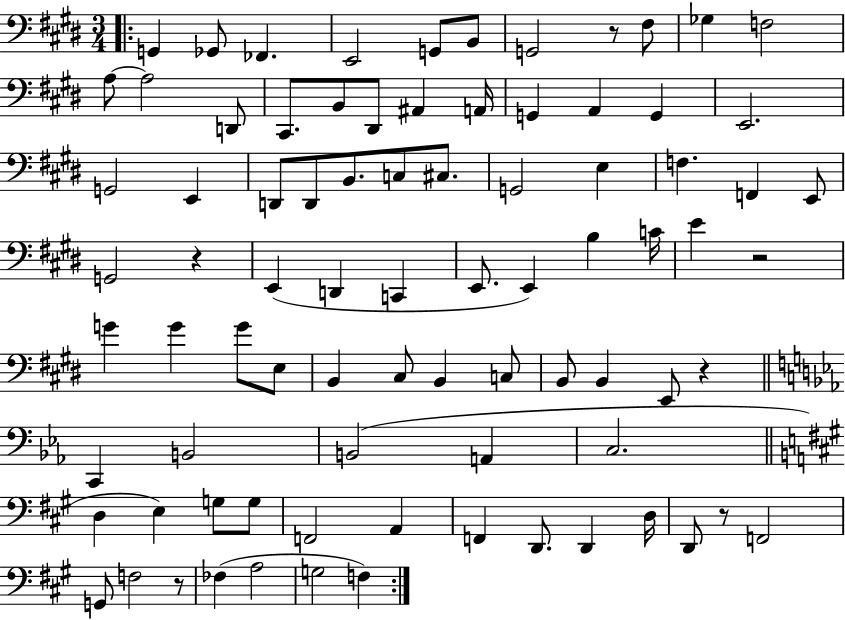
X:1
T:
M:3/4
L:1/8
K:E clef=bass
|: =G,,2 _G,, _F,,3 | E,,4 =G,, B,, | =G,,4 z F, | _G,2 =F,4 |
A,- A,4 =D,, | C,,3/2 B,, D,, ^A,,2 =A,,/2 | =G,,2 A,,2 =G,,2 | E,,6 |
=G,,4 E,,2 | =D,, =D,, B,,3/2 =C, ^C,3/2 | =G,,4 E,2 | =F,3 =F,,2 E,, |
=G,,4 z2 | (E,,2 =D,,2 =C,,2 | E,,3/2 E,,2) B,2 =C/2 | E2 z4 |
=G2 =G2 =G E, | B,,2 C, B,,2 =C, | B,, B,,2 E,, z2 ||
K:Cm clef=bass
C,,2 =B,,4 | (=B,,4 =A,,2 | C,6 ||
K:A clef=bass
D,2 E,2) =G, =G, | =F,,4 A,,2 | =F,,2 D,,3/2 D,,2 D,/2 | D,, z =F,,4 |
=G,, =F,4 z | (_F,2 A,4 | =G,4 =F,2) :|